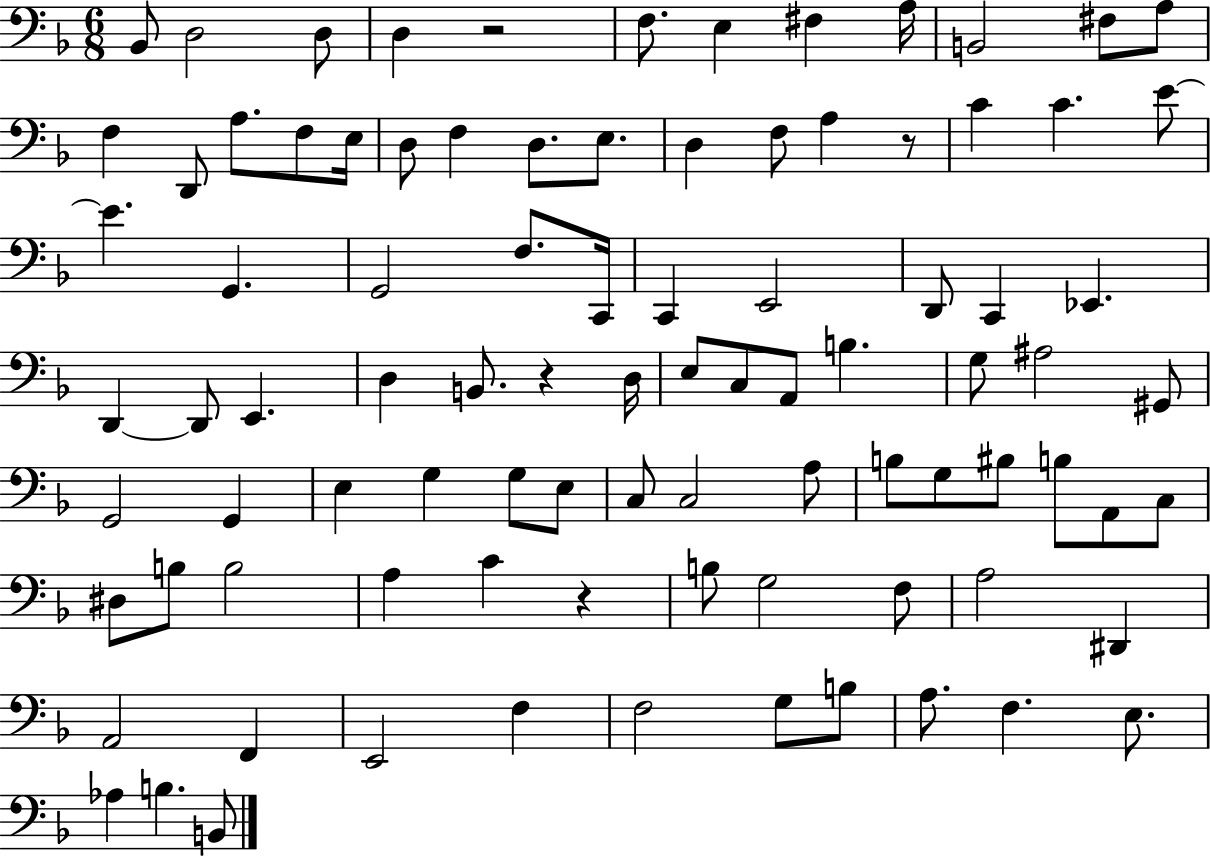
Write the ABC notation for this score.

X:1
T:
M:6/8
L:1/8
K:F clef=bass
B,, D,4 D, | D,2 z4 | F,3/2 E,2 ^F,2 A,/2 | =B,,4 ^F, A, |
F,2 D,, A,3/2 F, E,/2 | D, F,2 D,3/2 E,3/2 | D,2 F, A,2 z | C2 C3 E- |
E3 G,,3 | G,,4 F,3/2 C,,/2 | C,,2 E,,4 | D,, C,,2 _E,,3 |
D,,2- D,, E,,3 | D,2 =B,,3/2 z2 D,/2 | E, C, A,, =B,3 | G, ^A,4 ^G,, |
G,,4 G,,2 | E,2 G,2 G, E, | C, C,4 A, | =B, G, ^B, =B, A,, C, |
^D, =B, =B,4 | A,2 C2 z2 | =B, G,4 F, | A,4 ^D,,2 |
A,,4 F,,2 | E,,4 F,2 | F,4 G, =B, | A,3/2 F,3 E,3/2 |
_A,2 =B,3 =B,, |]